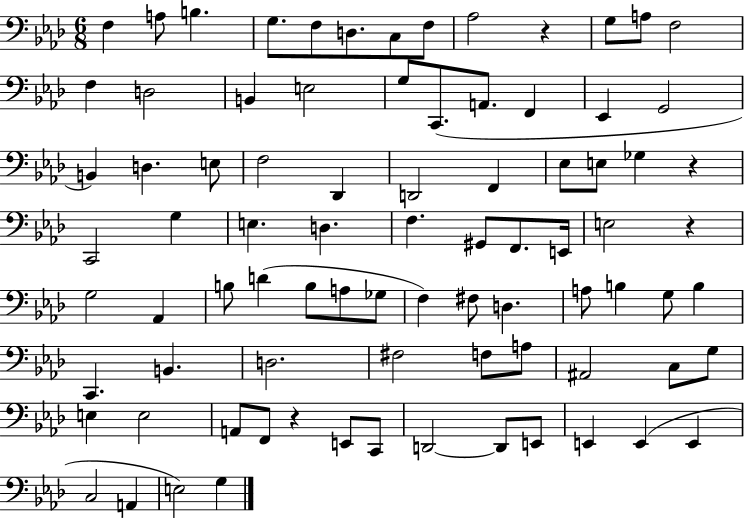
F3/q A3/e B3/q. G3/e. F3/e D3/e. C3/e F3/e Ab3/h R/q G3/e A3/e F3/h F3/q D3/h B2/q E3/h G3/e C2/e. A2/e. F2/q Eb2/q G2/h B2/q D3/q. E3/e F3/h Db2/q D2/h F2/q Eb3/e E3/e Gb3/q R/q C2/h G3/q E3/q. D3/q. F3/q. G#2/e F2/e. E2/s E3/h R/q G3/h Ab2/q B3/e D4/q B3/e A3/e Gb3/e F3/q F#3/e D3/q. A3/e B3/q G3/e B3/q C2/q. B2/q. D3/h. F#3/h F3/e A3/e A#2/h C3/e G3/e E3/q E3/h A2/e F2/e R/q E2/e C2/e D2/h D2/e E2/e E2/q E2/q E2/q C3/h A2/q E3/h G3/q